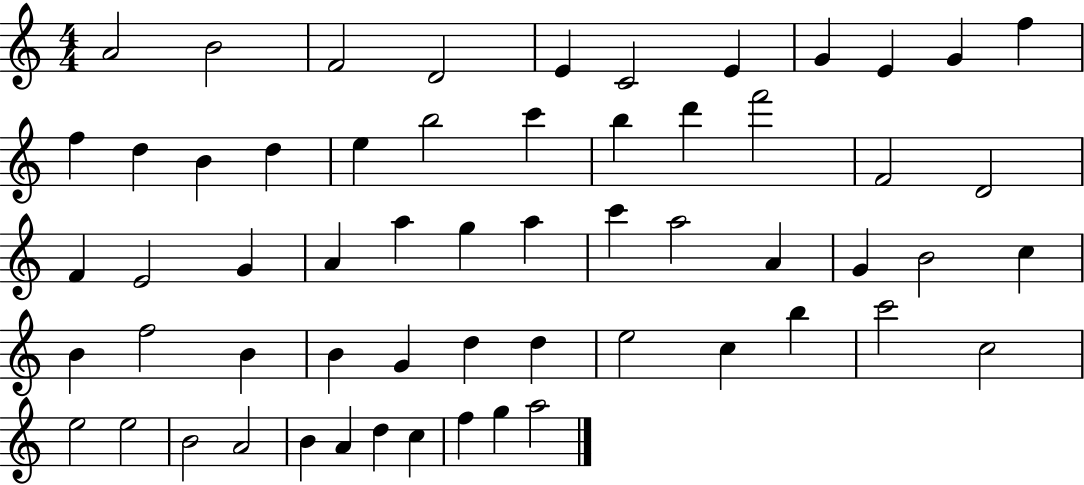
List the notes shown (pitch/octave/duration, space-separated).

A4/h B4/h F4/h D4/h E4/q C4/h E4/q G4/q E4/q G4/q F5/q F5/q D5/q B4/q D5/q E5/q B5/h C6/q B5/q D6/q F6/h F4/h D4/h F4/q E4/h G4/q A4/q A5/q G5/q A5/q C6/q A5/h A4/q G4/q B4/h C5/q B4/q F5/h B4/q B4/q G4/q D5/q D5/q E5/h C5/q B5/q C6/h C5/h E5/h E5/h B4/h A4/h B4/q A4/q D5/q C5/q F5/q G5/q A5/h